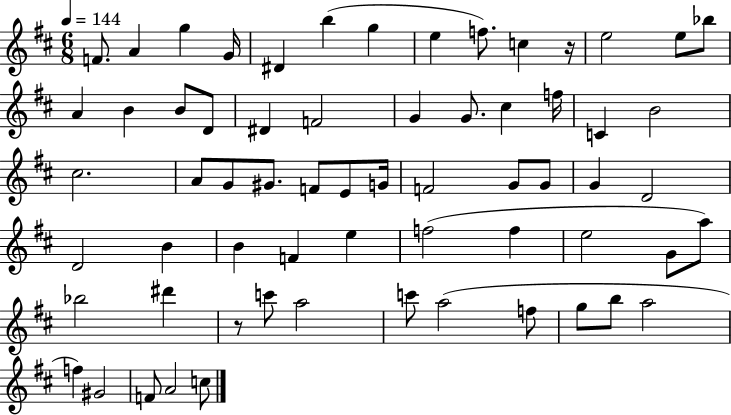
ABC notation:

X:1
T:
M:6/8
L:1/8
Q:1/4=144
K:D
=F3/2 A2 g2 G/2 | ^D2 (b2 g2 | e2 =f3/2) =c2 z/2 | e4 e _b |
A2 B2 B D | ^D2 =F4 | G2 G3/2 c2 =f/2 | =C2 B4 |
c6 | A G ^G3/2 =F E =G/2 | =F4 G G | G2 D4 |
D4 B2 | B2 =F2 e2 | (=f4 =f2 | e4 G a) |
_b4 ^d'2 | z =c' a4 | =c' (a4 =f | g b a4 |
=f2) ^G4 | =F A4 =c |]